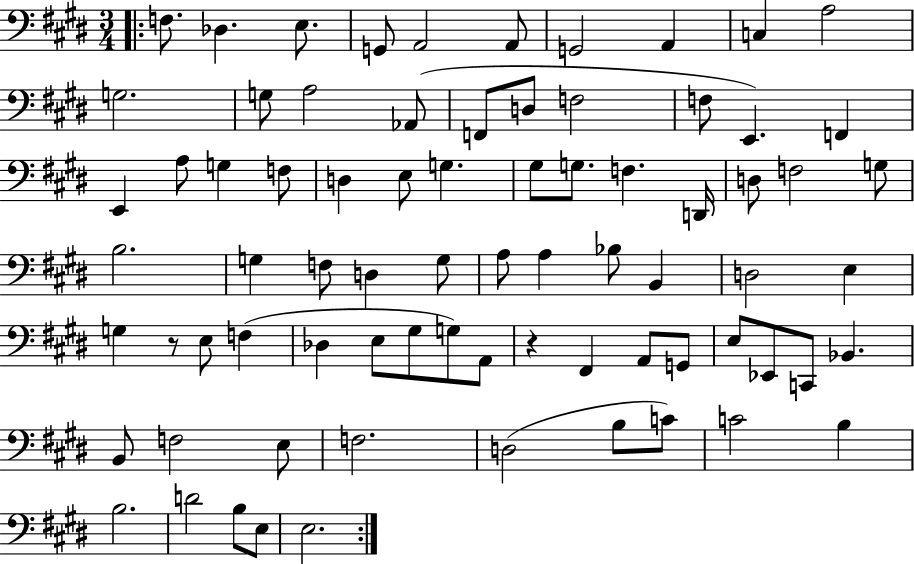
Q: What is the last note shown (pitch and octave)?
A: E3